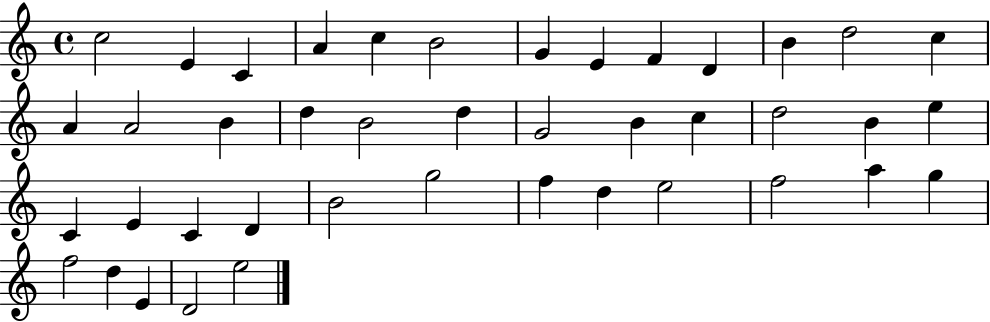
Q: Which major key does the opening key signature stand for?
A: C major